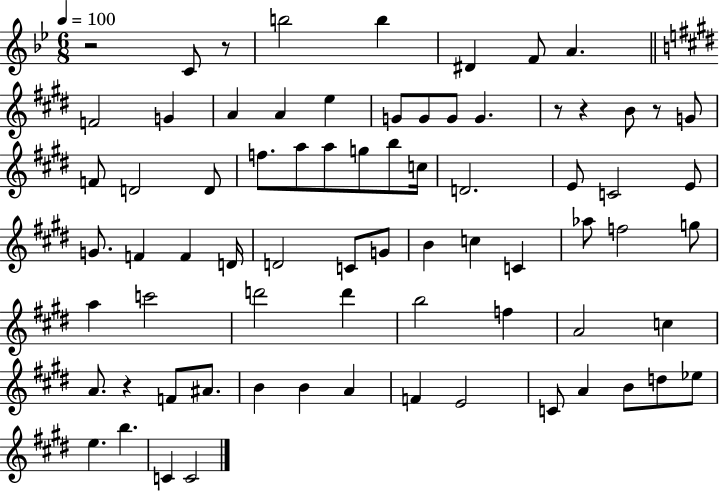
R/h C4/e R/e B5/h B5/q D#4/q F4/e A4/q. F4/h G4/q A4/q A4/q E5/q G4/e G4/e G4/e G4/q. R/e R/q B4/e R/e G4/e F4/e D4/h D4/e F5/e. A5/e A5/e G5/e B5/e C5/s D4/h. E4/e C4/h E4/e G4/e. F4/q F4/q D4/s D4/h C4/e G4/e B4/q C5/q C4/q Ab5/e F5/h G5/e A5/q C6/h D6/h D6/q B5/h F5/q A4/h C5/q A4/e. R/q F4/e A#4/e. B4/q B4/q A4/q F4/q E4/h C4/e A4/q B4/e D5/e Eb5/e E5/q. B5/q. C4/q C4/h